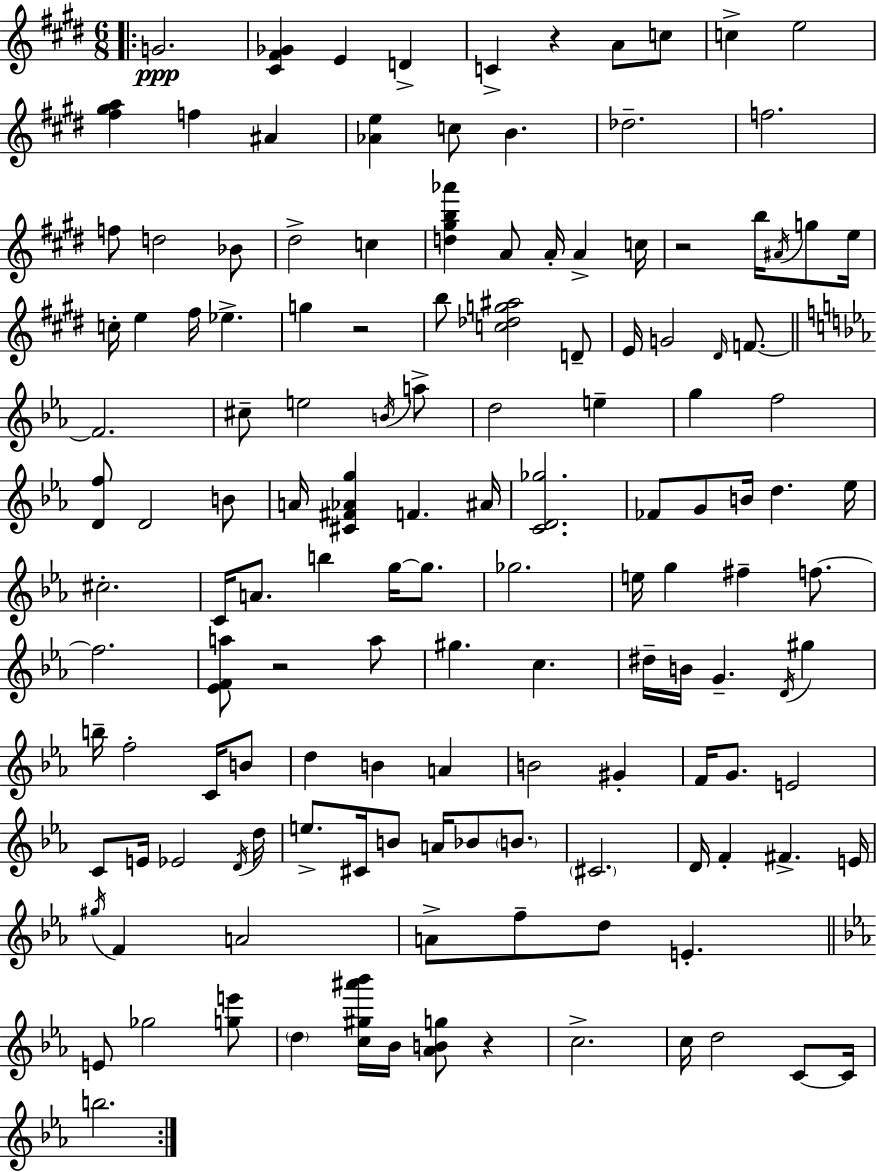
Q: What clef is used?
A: treble